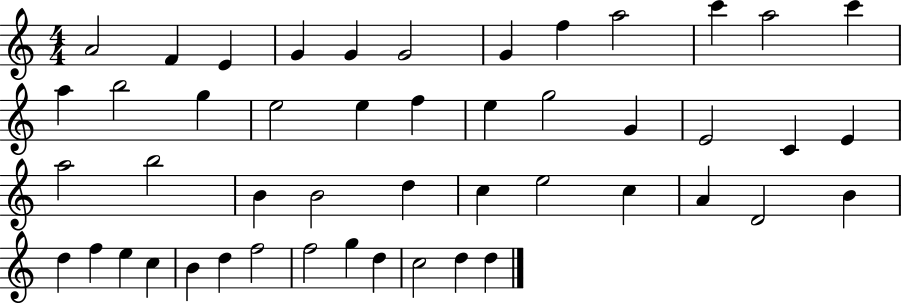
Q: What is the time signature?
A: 4/4